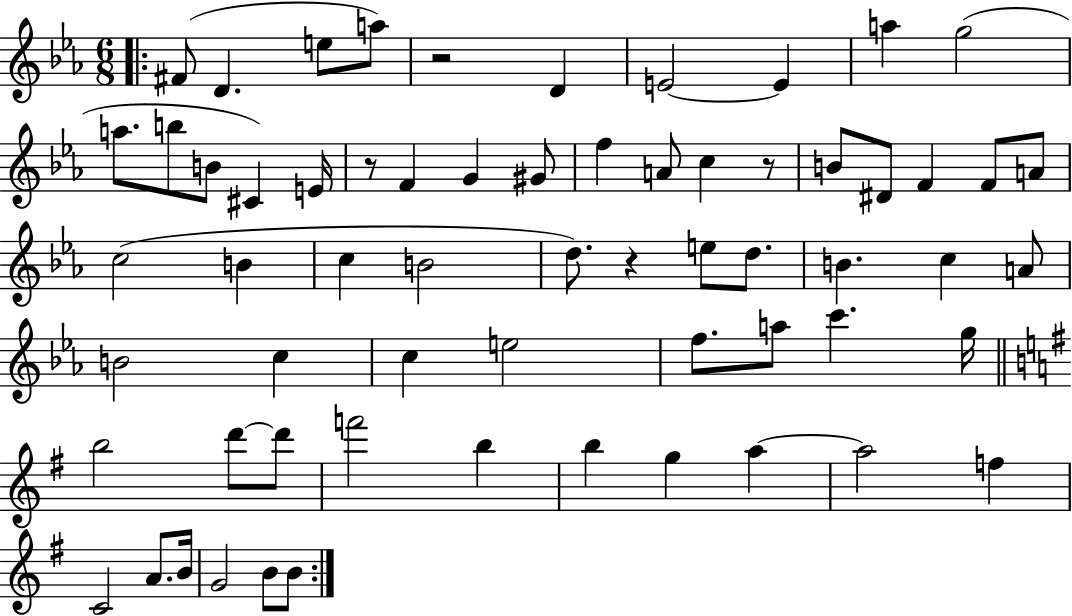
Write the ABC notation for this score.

X:1
T:
M:6/8
L:1/8
K:Eb
|: (^F D3 =e =a) | z4 D2 | =E4- =E2 | =a2 (g4 |
=a3/2 =b =B ^C2) =E/2 | z F2 G2 ^G | f2 =A c2 z | =B ^D F2 F =A |
(c4 =B2 | c2 =B4 | d3/2) z2 =e d3/2 | =B3 c2 =A |
=B4 c2 | c2 =e4 | f3/2 =a c'3 g/2 ||
K:G
b4 d'- d' | =f'4 b2 | b2 g2 a2- | a4 =f2 |
C4 A3/2 B/2 | G4 B B :|